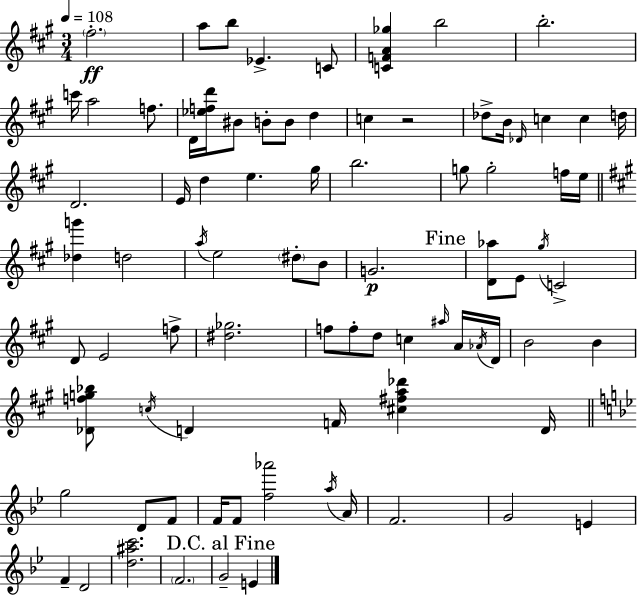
X:1
T:
M:3/4
L:1/8
Q:1/4=108
K:A
!ff!.f6 | a b !accent!_E3 =C | [=C=FA_g]2 b4 | .b6 |
=c'/2 a4 =f3/2 | D/2 [_e=fd']/2 ^B .=B =B d2 | =c2 z4 | !accent!_d B/2 {_D/2} =c2 =c2 =d/2 |
D6 | E/2 d2 e3 g/2 | b6 | =g .=g4 =f/2 e/2 ||
K:A
[_d=g']2 =d4 | {/a/2} e4 .^d B | !p!=G6 "^Fine"| [D_a] E {/g/2} !accent!=C4 |
D E4 !accent!=f | [^d_g]6 | =f .=f d =c2 {^a/2} =A/2 {/_A/2} D/2 | B4 B2 |
[_D=f=g_b] {/=c/2} =D2 =F/2 [^c^fa_d']2 =D/2 ||
K:Bb
g4 D F | F/2 F [f_a']4 {/=a/2} =A/2 | F6 | G4 =E2 |
!tenuto!F2 D4 | [d^ac']6 | F6 | !tenuto!G4 =E2 "^D.C. al Fine"|]